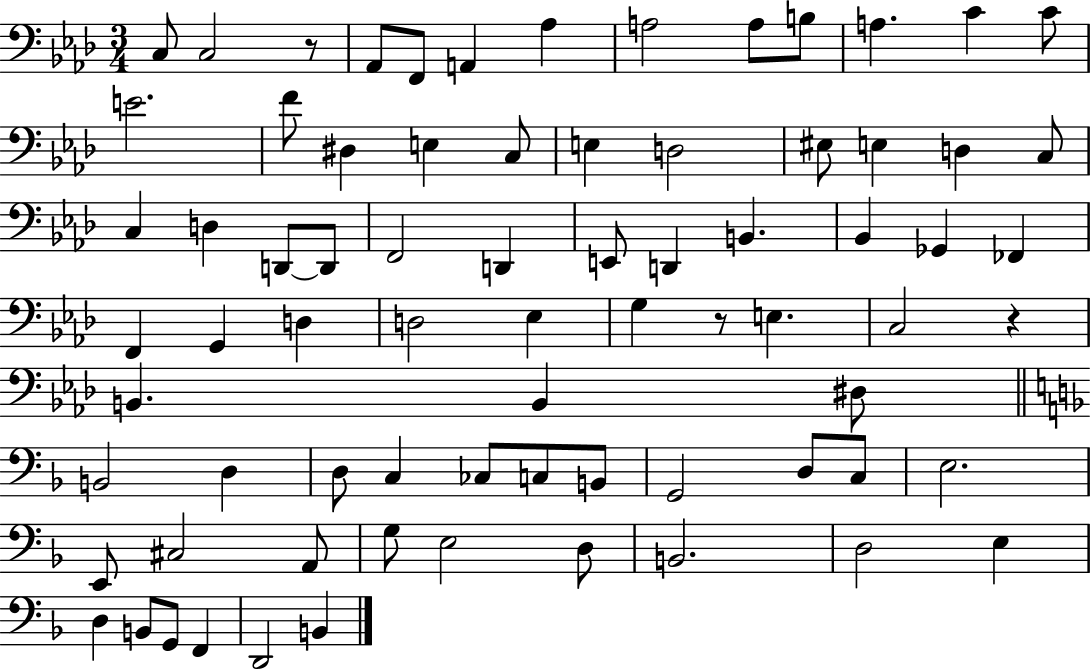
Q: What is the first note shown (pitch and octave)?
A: C3